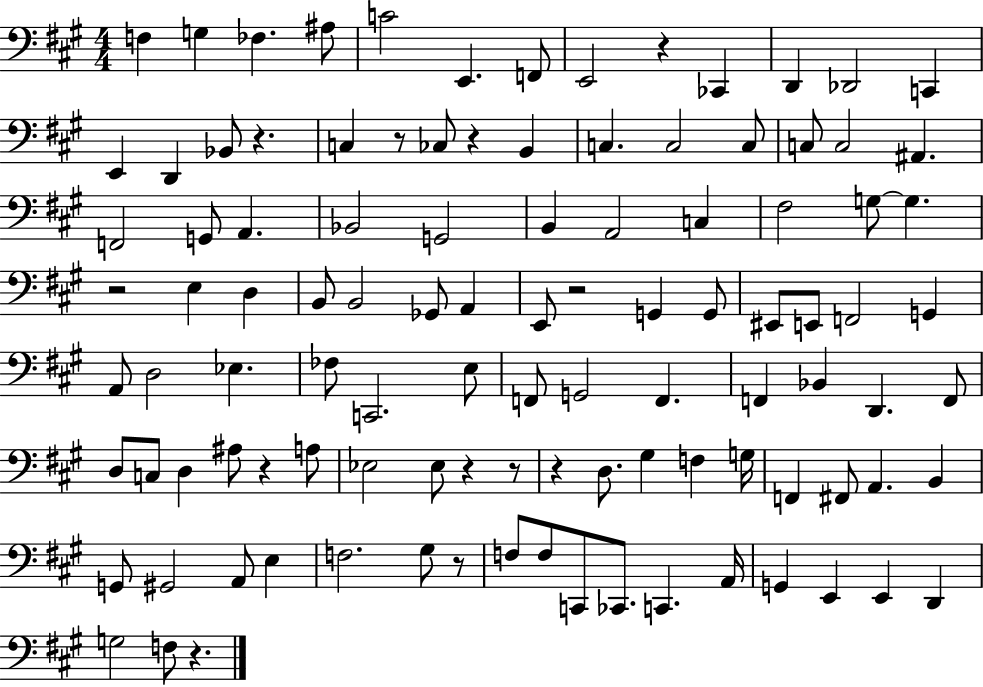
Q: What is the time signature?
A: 4/4